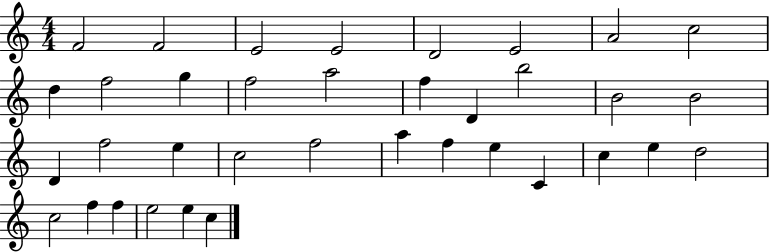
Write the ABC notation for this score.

X:1
T:
M:4/4
L:1/8
K:C
F4 F4 | E4 E4 | D4 E4 | A4 c4 |
d2 f4 g2 | f4 a4 | f2 D2 b4 | B4 B4 |
D2 f4 e2 | c4 f4 | a2 f2 e2 C2 | c2 e2 d4 |
c4 f2 f2 | e4 e2 c2 |]